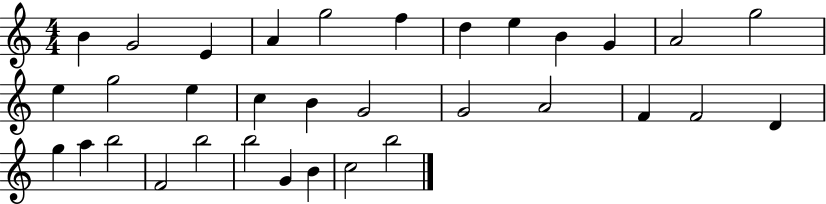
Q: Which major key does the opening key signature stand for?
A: C major